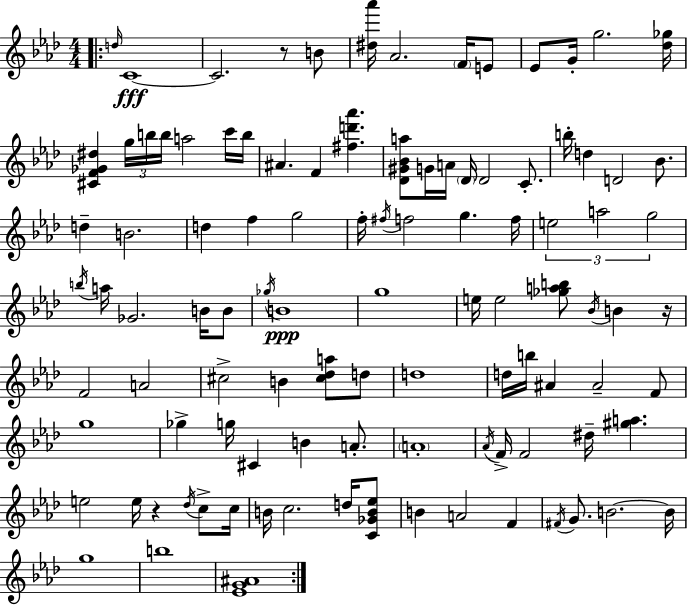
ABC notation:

X:1
T:
M:4/4
L:1/8
K:Ab
|: {=d/2} !fff!C8- | C6 z =B | [^da']/2 A6 F/2 =E | E .G/2 g6 [d_g]/2 |
[^CF_G^d]2 (3=g/2 =b/2 =b/2 =a4 =c'/2 =b/2 | ^A3 F2 [^f=d'_a']3 | [D^GB=a] =G/2 =A/2 D/2 D4 .C3/2 | .=b/2 =d2 =D4 _B3/2 |
!tenuto!=d2 =B6 | =d2 f2 g4 | .f/2 {/^f/2} =f4 g3 =f/2 | (3=e4 =a4 g4 |
{/=b/2} =a/2 _G6 =B/2 =B | {/_g/2} !ppp!=B8 | g8 | =e/2 =e4 [_g=a=b] {/_B/2} =B2 z/2 |
F4 =A4 | !accent!^c4 =B2 [^cd=a] =d | =d8 | =d/2 =b/2 ^A2 !tenuto!^A4 F |
g8 | !accent!_g2 =g/2 ^C2 =B2 .=A3/2 | .=A8 | {/A/2} !accent!F/2 F4 !tenuto!^d/2 [^g=a]3 |
=e4 =e/2 z2 {/d/2} !accent!c c/2 | =B/2 c6 =d/2 [C_G=Be] | =B2 =A4 F2 | {/^F/2} G3/2 =B6- =B/2 |
g8 | =b8 | [EG^A]8 :|